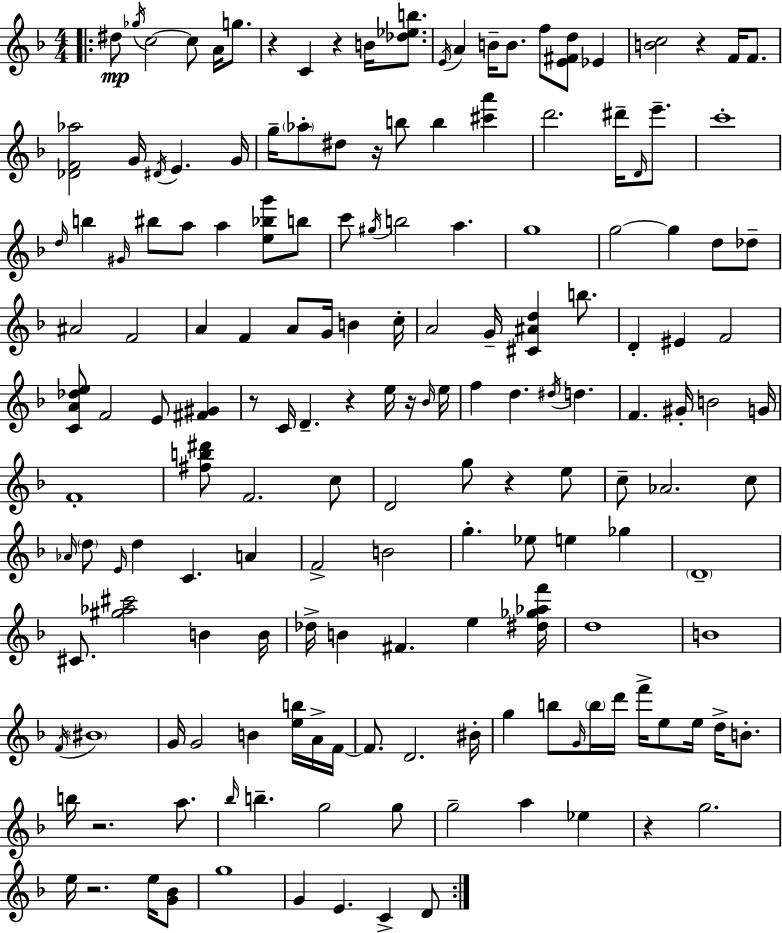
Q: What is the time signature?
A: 4/4